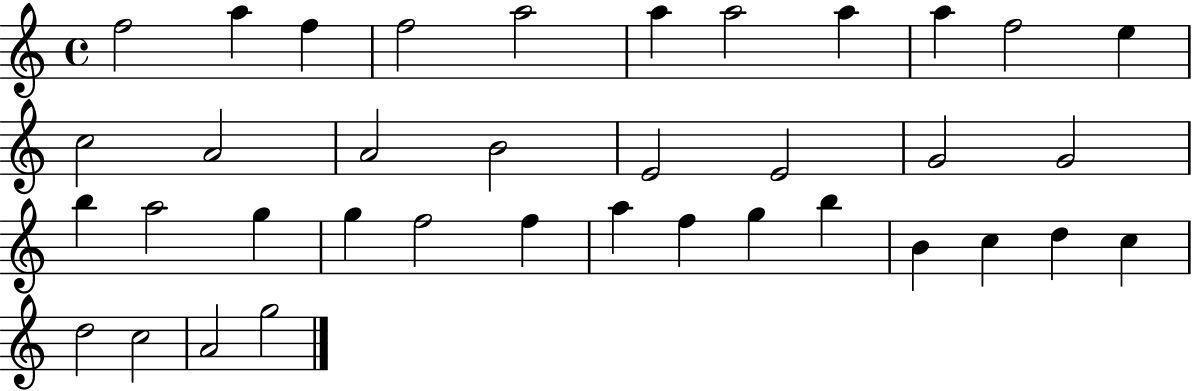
X:1
T:
M:C
L:1/8
K:C
f4 a2 f2 | f4 a4 | a2 a4 a2 | a2 f4 e2 |
c4 A4 | A4 B4 | E4 E4 | G4 G4 |
b2 a4 g2 | g2 f4 f2 | a2 f2 g2 b2 | B2 c2 d2 c2 |
d4 c4 | A4 g4 |]